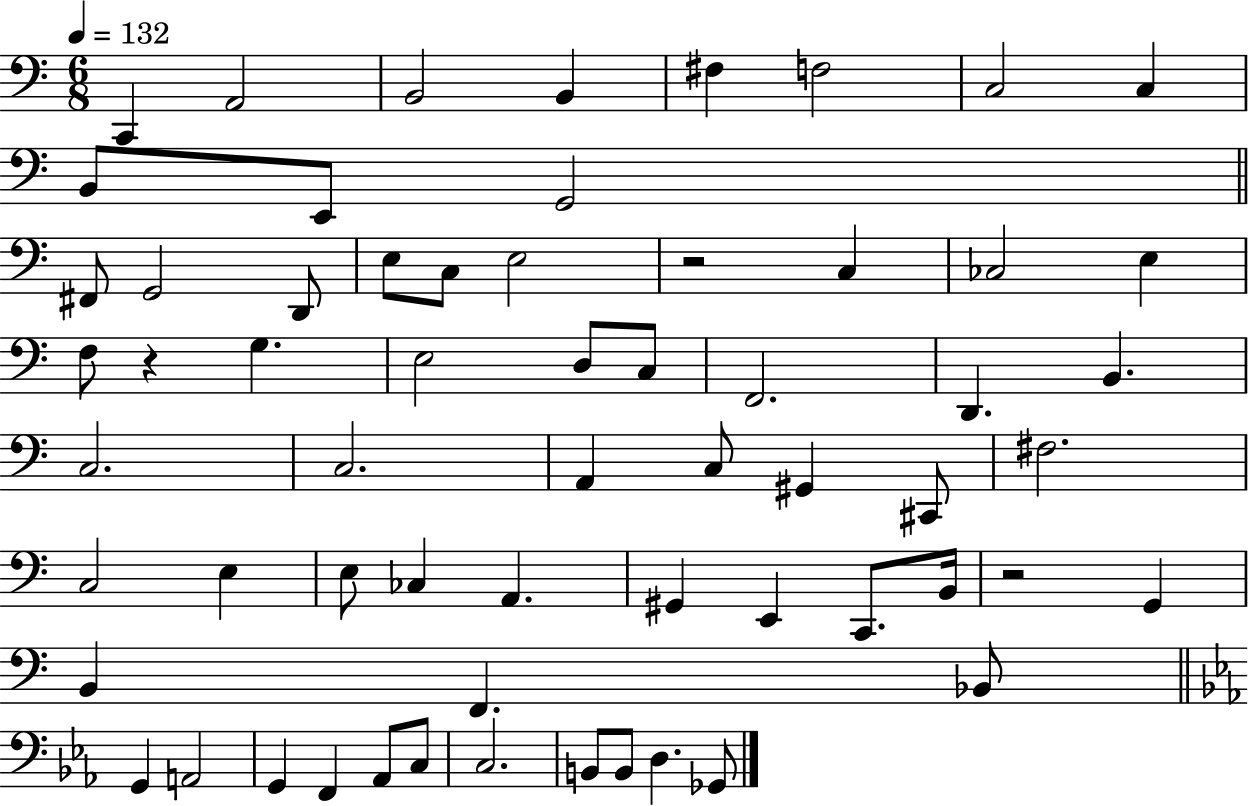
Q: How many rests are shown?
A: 3